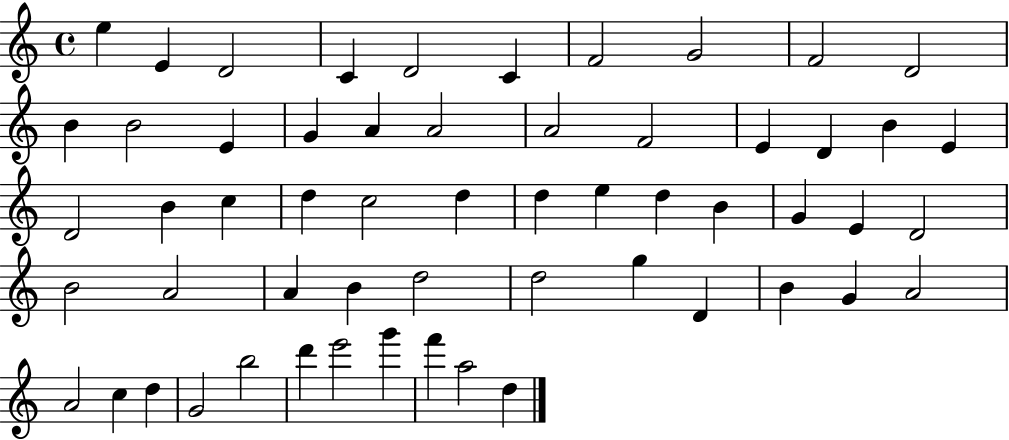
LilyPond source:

{
  \clef treble
  \time 4/4
  \defaultTimeSignature
  \key c \major
  e''4 e'4 d'2 | c'4 d'2 c'4 | f'2 g'2 | f'2 d'2 | \break b'4 b'2 e'4 | g'4 a'4 a'2 | a'2 f'2 | e'4 d'4 b'4 e'4 | \break d'2 b'4 c''4 | d''4 c''2 d''4 | d''4 e''4 d''4 b'4 | g'4 e'4 d'2 | \break b'2 a'2 | a'4 b'4 d''2 | d''2 g''4 d'4 | b'4 g'4 a'2 | \break a'2 c''4 d''4 | g'2 b''2 | d'''4 e'''2 g'''4 | f'''4 a''2 d''4 | \break \bar "|."
}